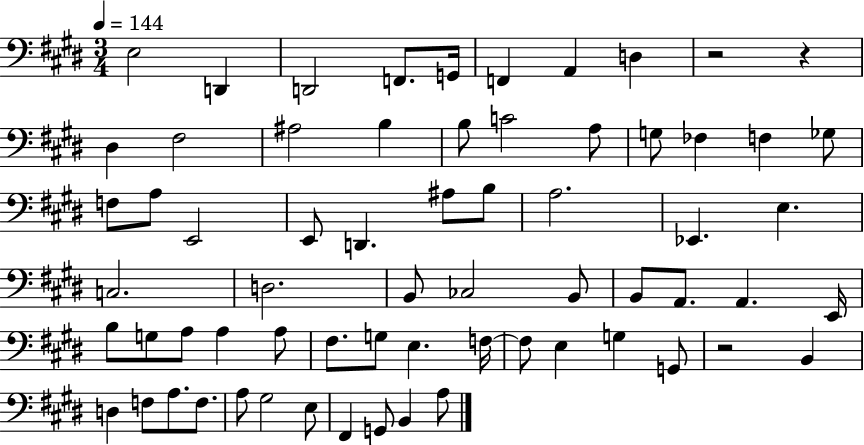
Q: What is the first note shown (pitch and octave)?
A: E3